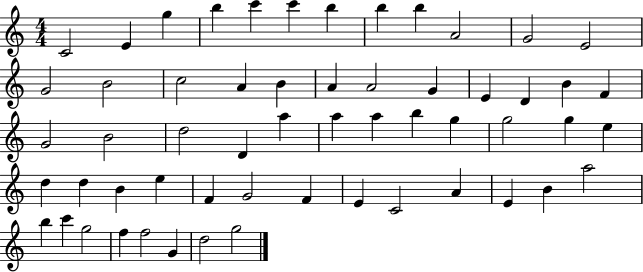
{
  \clef treble
  \numericTimeSignature
  \time 4/4
  \key c \major
  c'2 e'4 g''4 | b''4 c'''4 c'''4 b''4 | b''4 b''4 a'2 | g'2 e'2 | \break g'2 b'2 | c''2 a'4 b'4 | a'4 a'2 g'4 | e'4 d'4 b'4 f'4 | \break g'2 b'2 | d''2 d'4 a''4 | a''4 a''4 b''4 g''4 | g''2 g''4 e''4 | \break d''4 d''4 b'4 e''4 | f'4 g'2 f'4 | e'4 c'2 a'4 | e'4 b'4 a''2 | \break b''4 c'''4 g''2 | f''4 f''2 g'4 | d''2 g''2 | \bar "|."
}